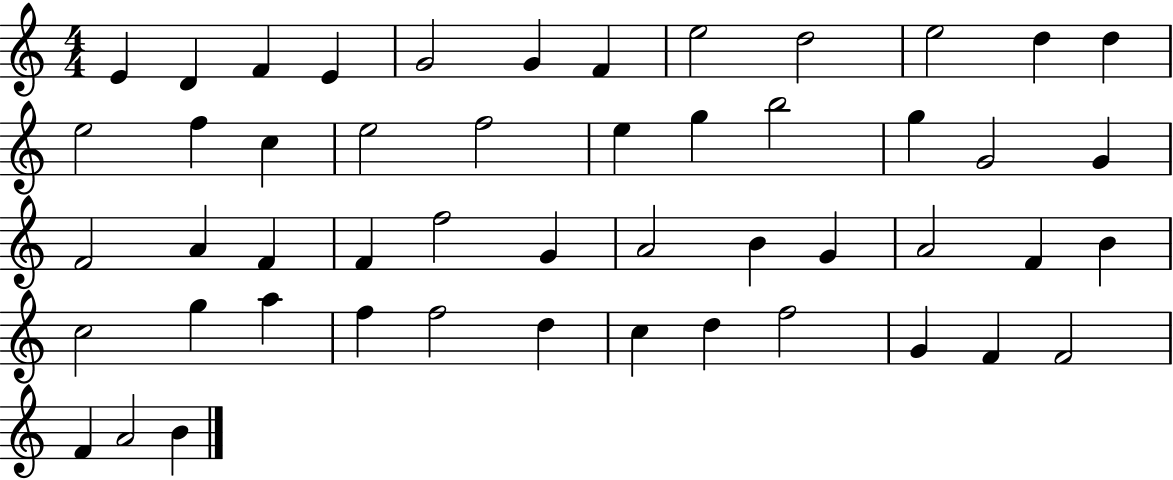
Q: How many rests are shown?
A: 0